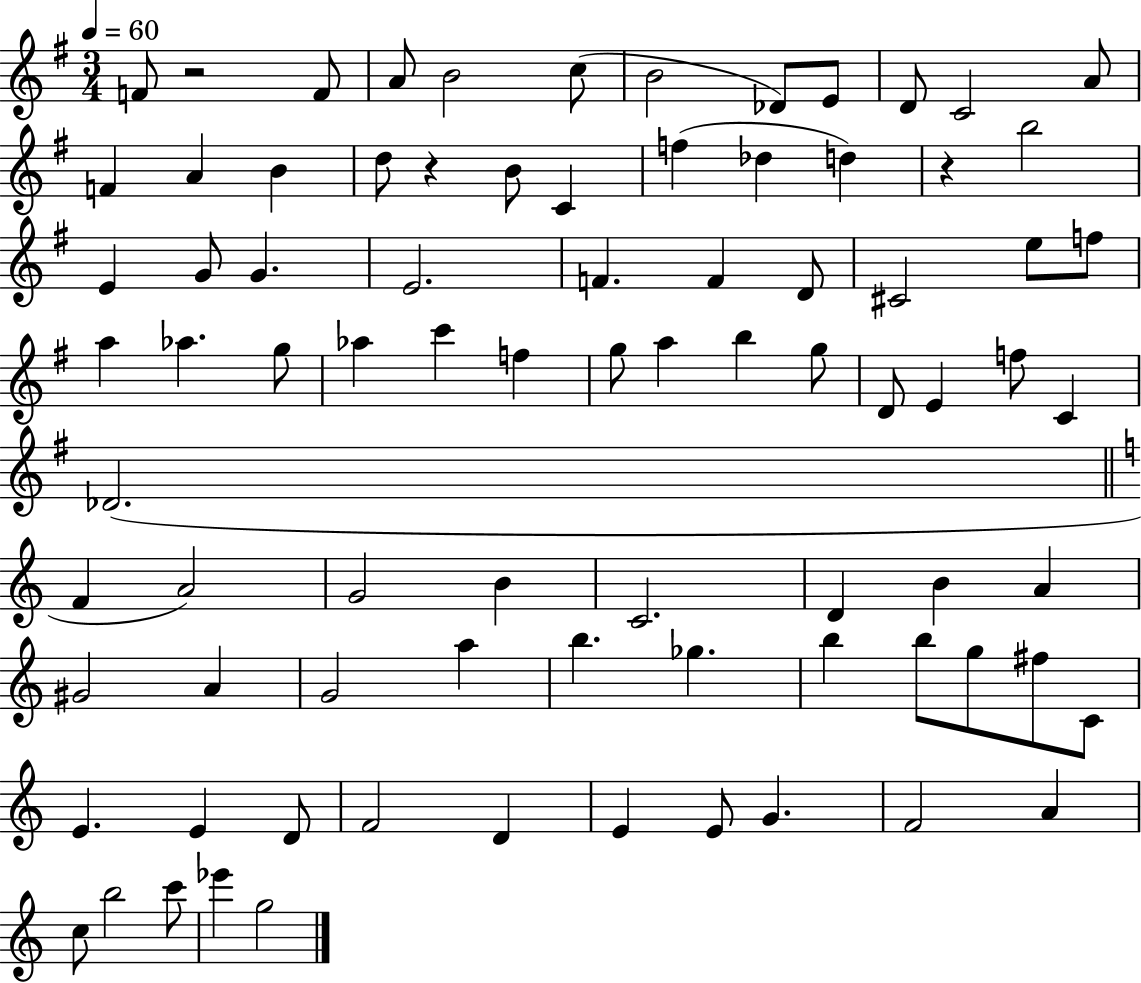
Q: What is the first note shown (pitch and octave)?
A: F4